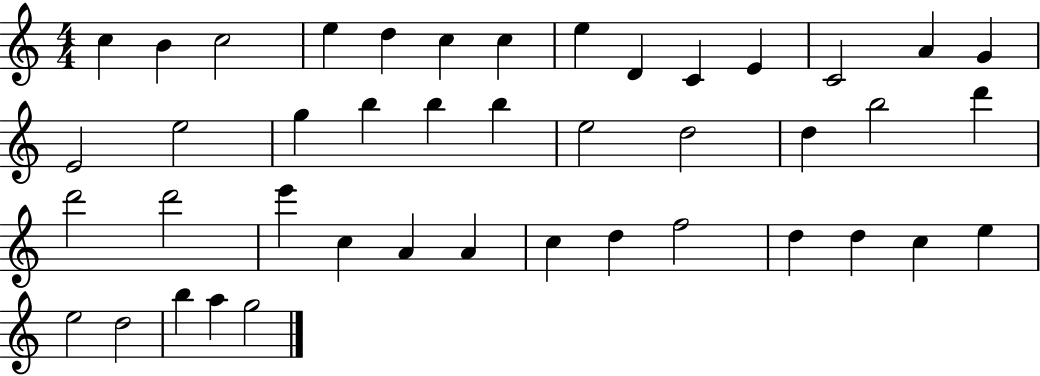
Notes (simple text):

C5/q B4/q C5/h E5/q D5/q C5/q C5/q E5/q D4/q C4/q E4/q C4/h A4/q G4/q E4/h E5/h G5/q B5/q B5/q B5/q E5/h D5/h D5/q B5/h D6/q D6/h D6/h E6/q C5/q A4/q A4/q C5/q D5/q F5/h D5/q D5/q C5/q E5/q E5/h D5/h B5/q A5/q G5/h